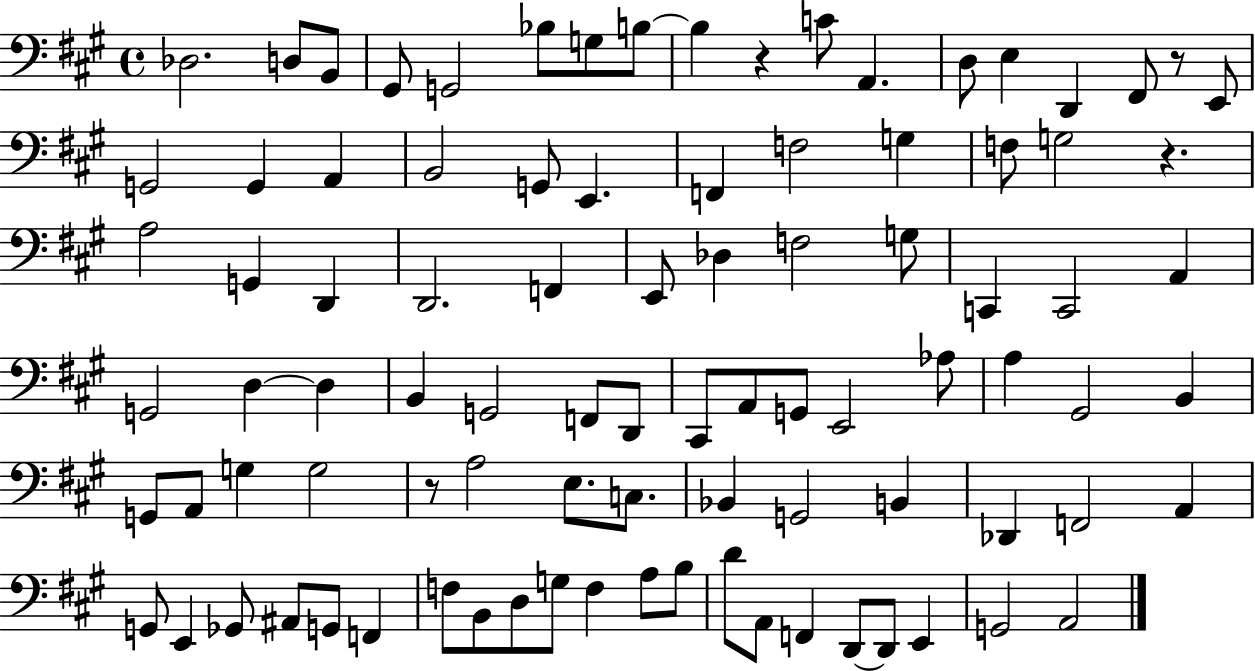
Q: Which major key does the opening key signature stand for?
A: A major